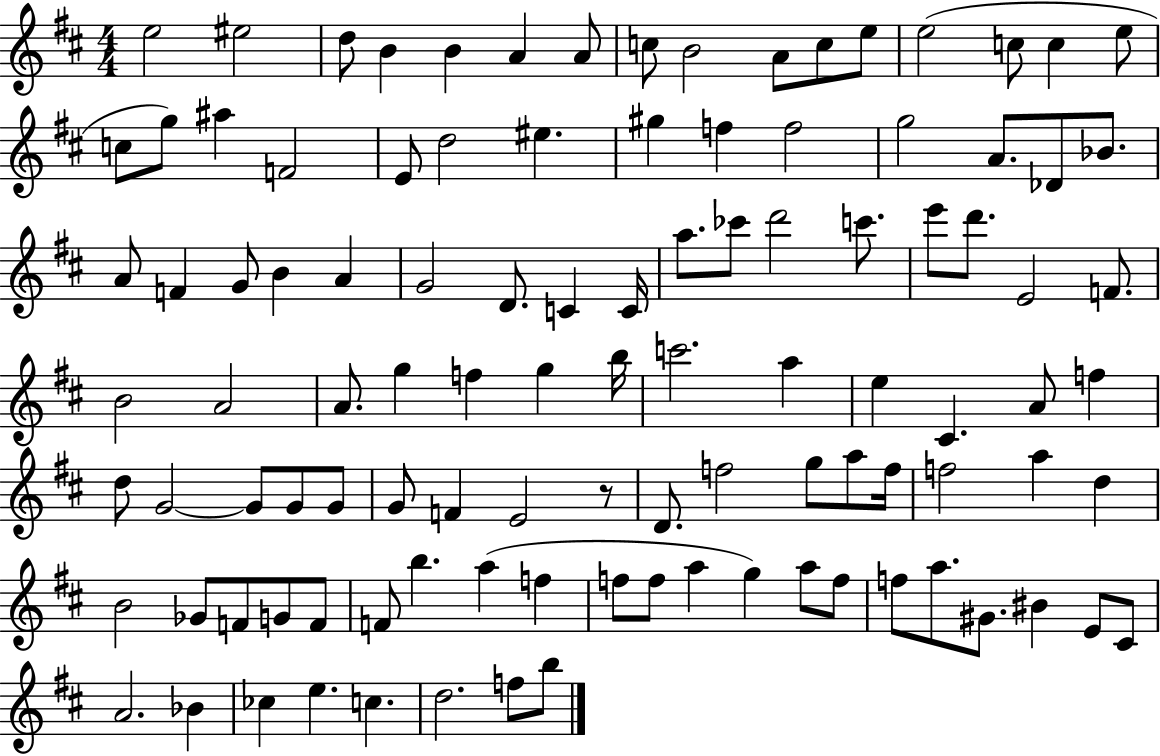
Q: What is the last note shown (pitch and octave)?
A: B5